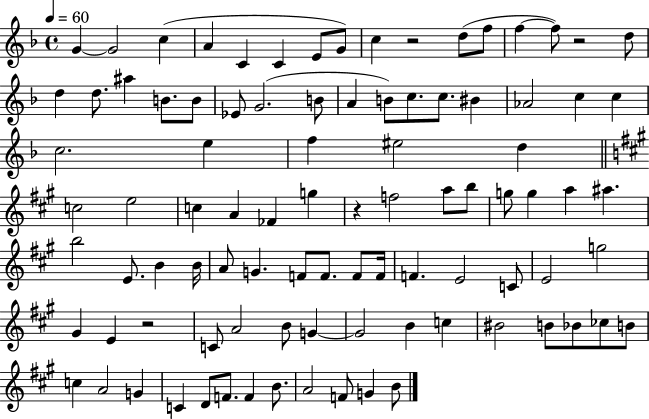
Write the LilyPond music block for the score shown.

{
  \clef treble
  \time 4/4
  \defaultTimeSignature
  \key f \major
  \tempo 4 = 60
  g'4~ g'2 c''4( | a'4 c'4 c'4 e'8 g'8) | c''4 r2 d''8( f''8 | f''4~ f''8) r2 d''8 | \break d''4 d''8. ais''4 b'8. b'8 | ees'8 g'2.( b'8 | a'4 b'8) c''8. c''8. bis'4 | aes'2 c''4 c''4 | \break c''2. e''4 | f''4 eis''2 d''4 | \bar "||" \break \key a \major c''2 e''2 | c''4 a'4 fes'4 g''4 | r4 f''2 a''8 b''8 | g''8 g''4 a''4 ais''4. | \break b''2 e'8. b'4 b'16 | a'8 g'4. f'8 f'8. f'8 f'16 | f'4. e'2 c'8 | e'2 g''2 | \break gis'4 e'4 r2 | c'8 a'2 b'8 g'4~ | g'2 b'4 c''4 | bis'2 b'8 bes'8 ces''8 b'8 | \break c''4 a'2 g'4 | c'4 d'8 f'8. f'4 b'8. | a'2 f'8 g'4 b'8 | \bar "|."
}